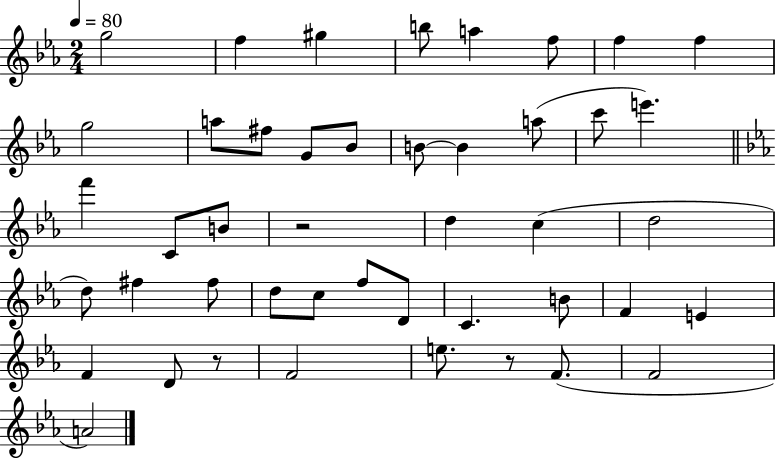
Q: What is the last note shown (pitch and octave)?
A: A4